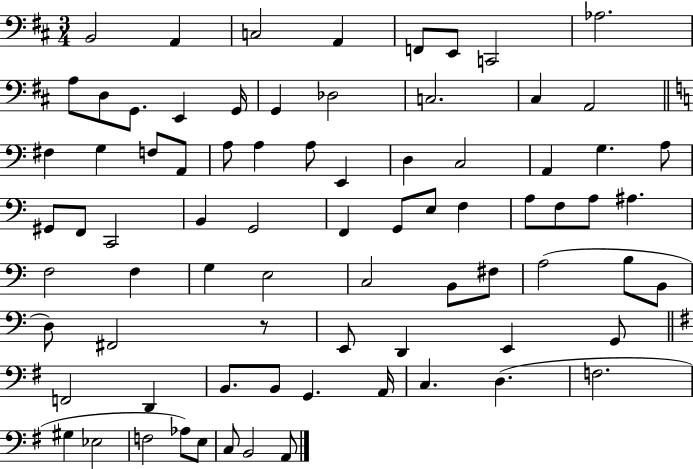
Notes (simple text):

B2/h A2/q C3/h A2/q F2/e E2/e C2/h Ab3/h. A3/e D3/e G2/e. E2/q G2/s G2/q Db3/h C3/h. C#3/q A2/h F#3/q G3/q F3/e A2/e A3/e A3/q A3/e E2/q D3/q C3/h A2/q G3/q. A3/e G#2/e F2/e C2/h B2/q G2/h F2/q G2/e E3/e F3/q A3/e F3/e A3/e A#3/q. F3/h F3/q G3/q E3/h C3/h B2/e F#3/e A3/h B3/e B2/e D3/e F#2/h R/e E2/e D2/q E2/q G2/e F2/h D2/q B2/e. B2/e G2/q. A2/s C3/q. D3/q. F3/h. G#3/q Eb3/h F3/h Ab3/e E3/e C3/e B2/h A2/e